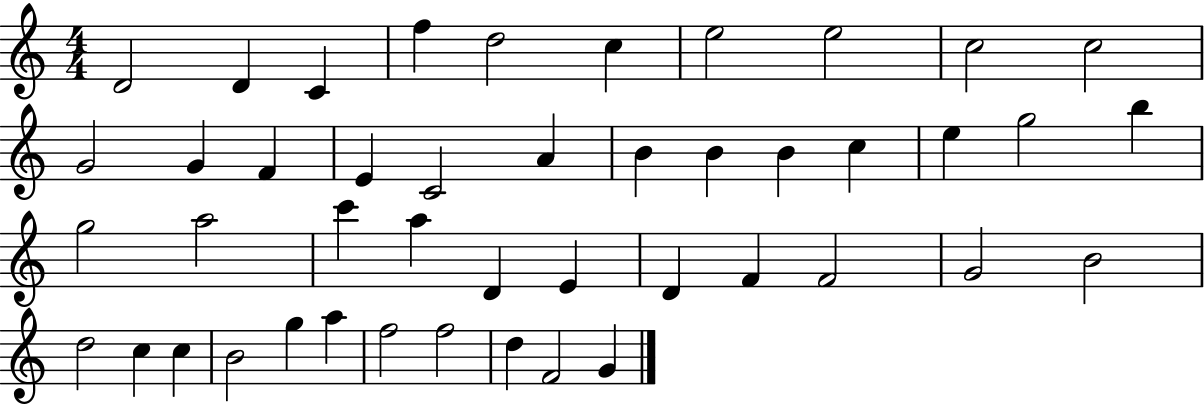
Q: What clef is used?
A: treble